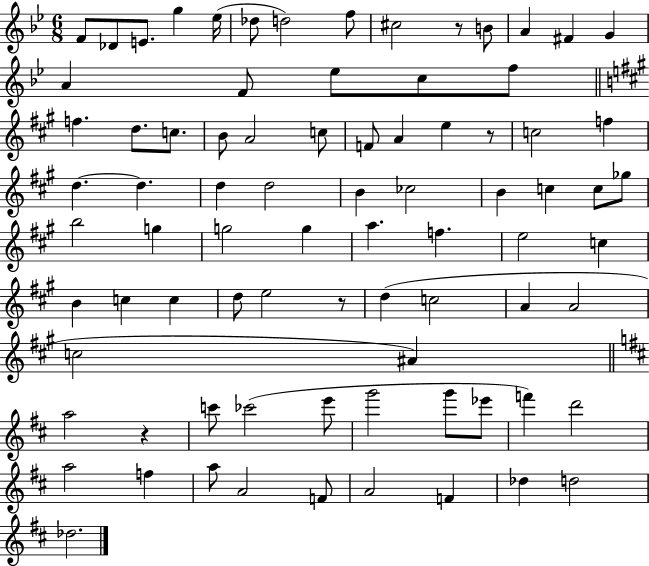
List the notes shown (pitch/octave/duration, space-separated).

F4/e Db4/e E4/e. G5/q Eb5/s Db5/e D5/h F5/e C#5/h R/e B4/e A4/q F#4/q G4/q A4/q F4/e Eb5/e C5/e F5/e F5/q. D5/e. C5/e. B4/e A4/h C5/e F4/e A4/q E5/q R/e C5/h F5/q D5/q. D5/q. D5/q D5/h B4/q Cb5/h B4/q C5/q C5/e Gb5/e B5/h G5/q G5/h G5/q A5/q. F5/q. E5/h C5/q B4/q C5/q C5/q D5/e E5/h R/e D5/q C5/h A4/q A4/h C5/h A#4/q A5/h R/q C6/e Cb6/h E6/e G6/h G6/e Eb6/e F6/q D6/h A5/h F5/q A5/e A4/h F4/e A4/h F4/q Db5/q D5/h Db5/h.